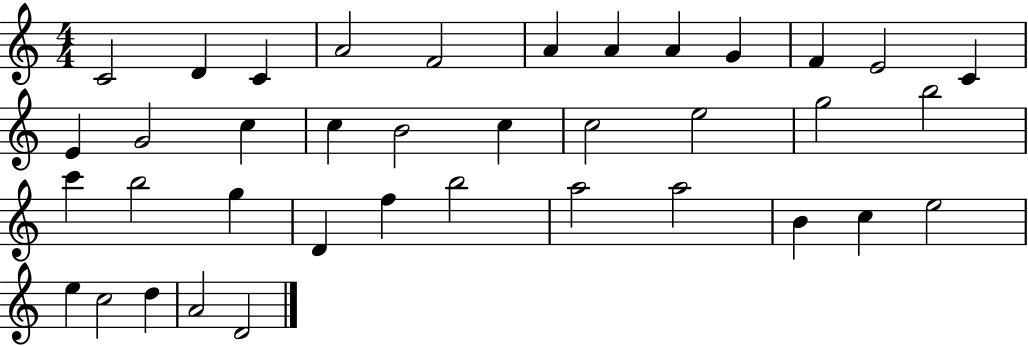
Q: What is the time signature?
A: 4/4